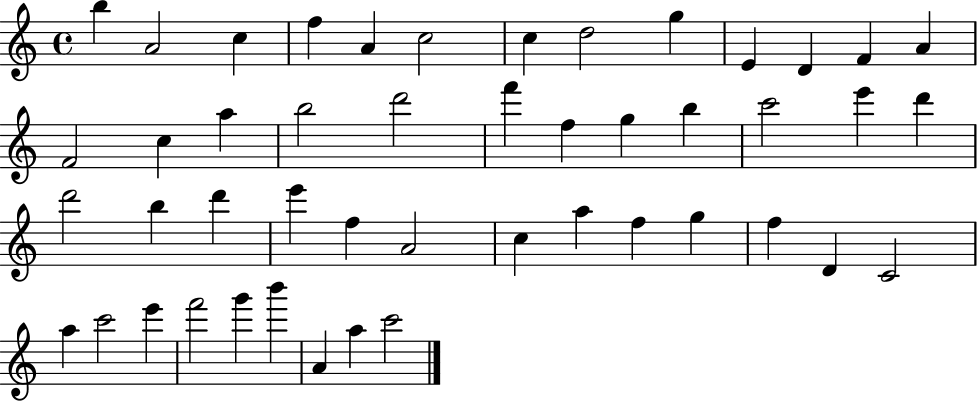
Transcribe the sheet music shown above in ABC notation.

X:1
T:
M:C
L:1/8
K:C
b2 A4 c2 | f2 A2 c4 | c2 d4 g2 | E2 D2 F2 A2 |
F4 c2 a2 | b4 d'4 | f'2 f2 g2 b2 | c'4 e'2 d'2 |
d'4 b2 d'2 | e'2 f2 A4 | c2 a2 f2 g2 | f2 D2 C4 |
a2 c'4 e'2 | f'4 g'2 b'2 | A2 a2 c'4 |]